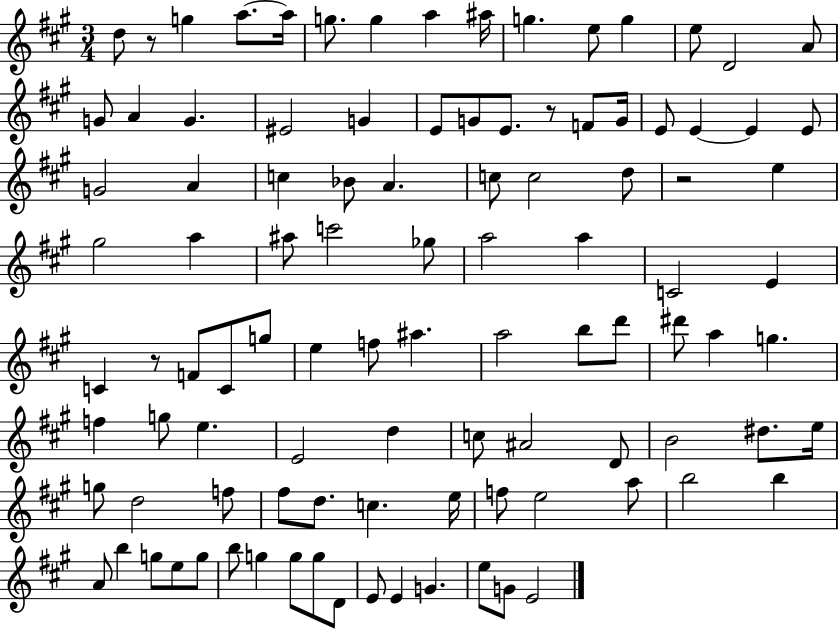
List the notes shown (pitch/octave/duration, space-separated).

D5/e R/e G5/q A5/e. A5/s G5/e. G5/q A5/q A#5/s G5/q. E5/e G5/q E5/e D4/h A4/e G4/e A4/q G4/q. E#4/h G4/q E4/e G4/e E4/e. R/e F4/e G4/s E4/e E4/q E4/q E4/e G4/h A4/q C5/q Bb4/e A4/q. C5/e C5/h D5/e R/h E5/q G#5/h A5/q A#5/e C6/h Gb5/e A5/h A5/q C4/h E4/q C4/q R/e F4/e C4/e G5/e E5/q F5/e A#5/q. A5/h B5/e D6/e D#6/e A5/q G5/q. F5/q G5/e E5/q. E4/h D5/q C5/e A#4/h D4/e B4/h D#5/e. E5/s G5/e D5/h F5/e F#5/e D5/e. C5/q. E5/s F5/e E5/h A5/e B5/h B5/q A4/e B5/q G5/e E5/e G5/e B5/e G5/q G5/e G5/e D4/e E4/e E4/q G4/q. E5/e G4/e E4/h